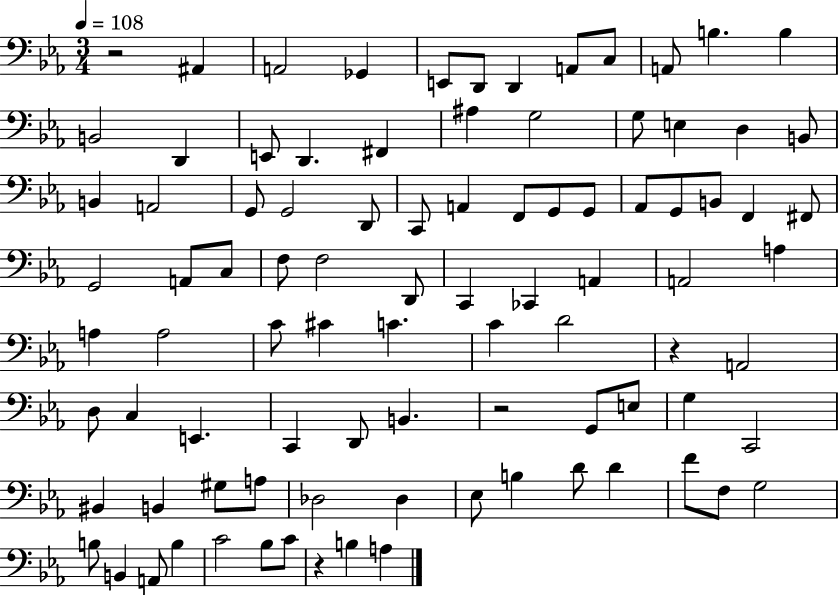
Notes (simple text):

R/h A#2/q A2/h Gb2/q E2/e D2/e D2/q A2/e C3/e A2/e B3/q. B3/q B2/h D2/q E2/e D2/q. F#2/q A#3/q G3/h G3/e E3/q D3/q B2/e B2/q A2/h G2/e G2/h D2/e C2/e A2/q F2/e G2/e G2/e Ab2/e G2/e B2/e F2/q F#2/e G2/h A2/e C3/e F3/e F3/h D2/e C2/q Cb2/q A2/q A2/h A3/q A3/q A3/h C4/e C#4/q C4/q. C4/q D4/h R/q A2/h D3/e C3/q E2/q. C2/q D2/e B2/q. R/h G2/e E3/e G3/q C2/h B#2/q B2/q G#3/e A3/e Db3/h Db3/q Eb3/e B3/q D4/e D4/q F4/e F3/e G3/h B3/e B2/q A2/e B3/q C4/h Bb3/e C4/e R/q B3/q A3/q